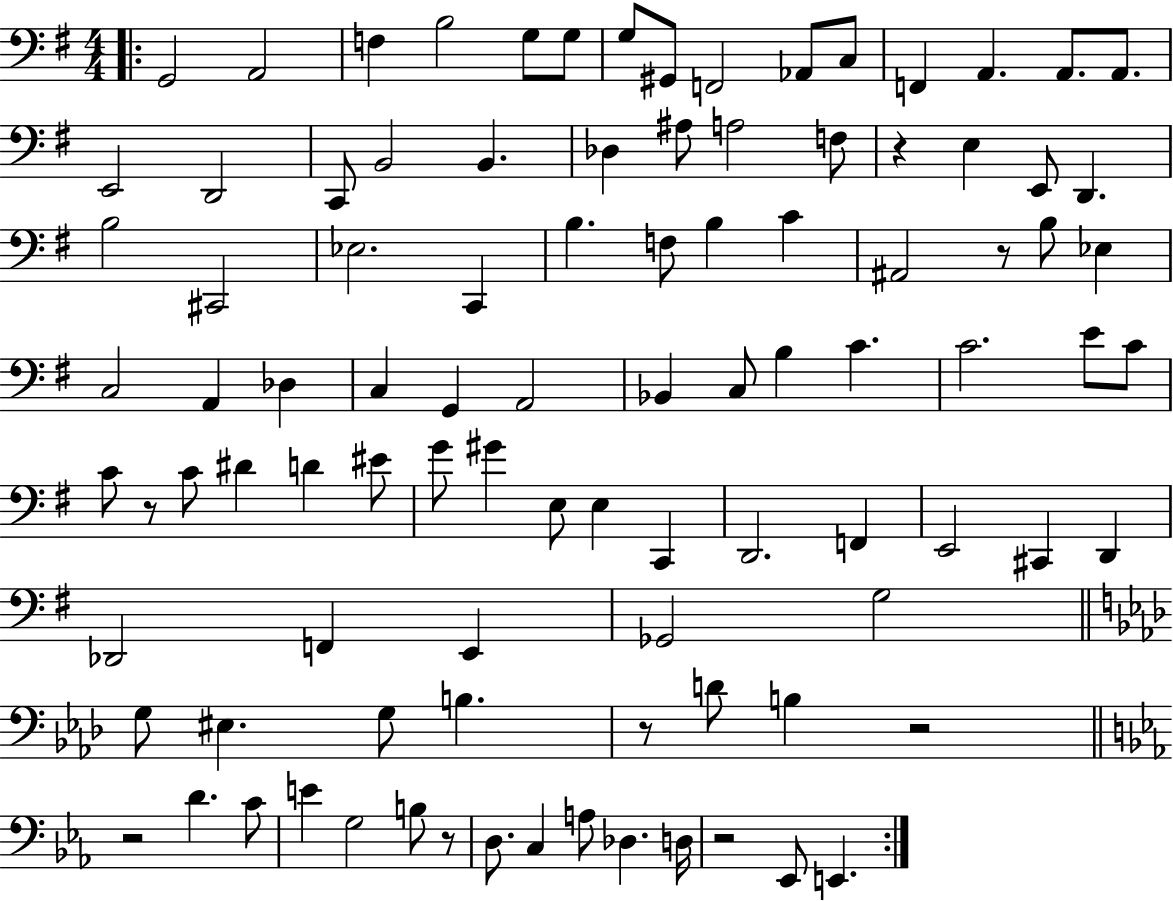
G2/h A2/h F3/q B3/h G3/e G3/e G3/e G#2/e F2/h Ab2/e C3/e F2/q A2/q. A2/e. A2/e. E2/h D2/h C2/e B2/h B2/q. Db3/q A#3/e A3/h F3/e R/q E3/q E2/e D2/q. B3/h C#2/h Eb3/h. C2/q B3/q. F3/e B3/q C4/q A#2/h R/e B3/e Eb3/q C3/h A2/q Db3/q C3/q G2/q A2/h Bb2/q C3/e B3/q C4/q. C4/h. E4/e C4/e C4/e R/e C4/e D#4/q D4/q E#4/e G4/e G#4/q E3/e E3/q C2/q D2/h. F2/q E2/h C#2/q D2/q Db2/h F2/q E2/q Gb2/h G3/h G3/e E#3/q. G3/e B3/q. R/e D4/e B3/q R/h R/h D4/q. C4/e E4/q G3/h B3/e R/e D3/e. C3/q A3/e Db3/q. D3/s R/h Eb2/e E2/q.